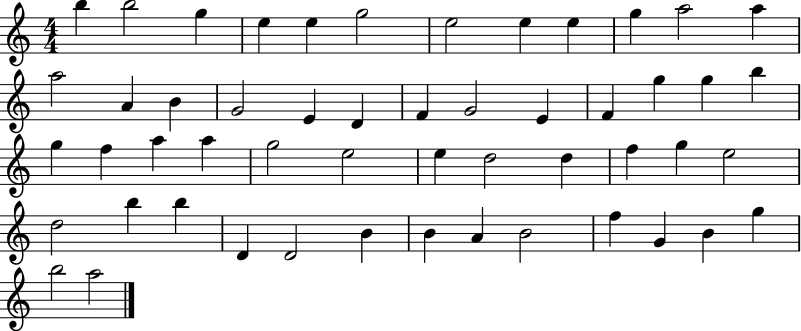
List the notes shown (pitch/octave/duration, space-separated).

B5/q B5/h G5/q E5/q E5/q G5/h E5/h E5/q E5/q G5/q A5/h A5/q A5/h A4/q B4/q G4/h E4/q D4/q F4/q G4/h E4/q F4/q G5/q G5/q B5/q G5/q F5/q A5/q A5/q G5/h E5/h E5/q D5/h D5/q F5/q G5/q E5/h D5/h B5/q B5/q D4/q D4/h B4/q B4/q A4/q B4/h F5/q G4/q B4/q G5/q B5/h A5/h